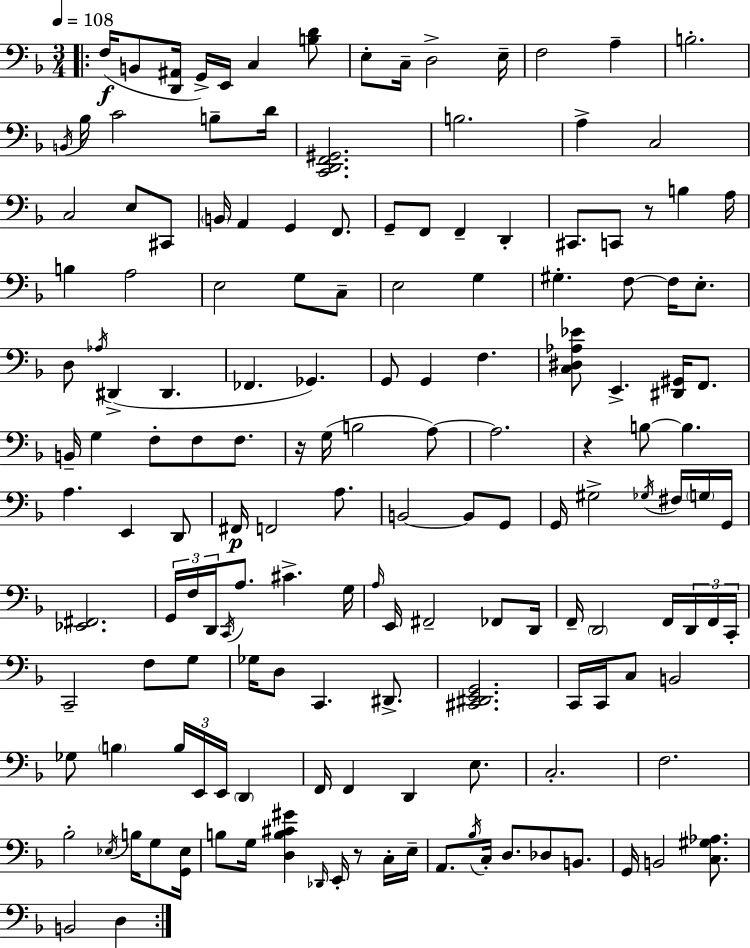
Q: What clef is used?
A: bass